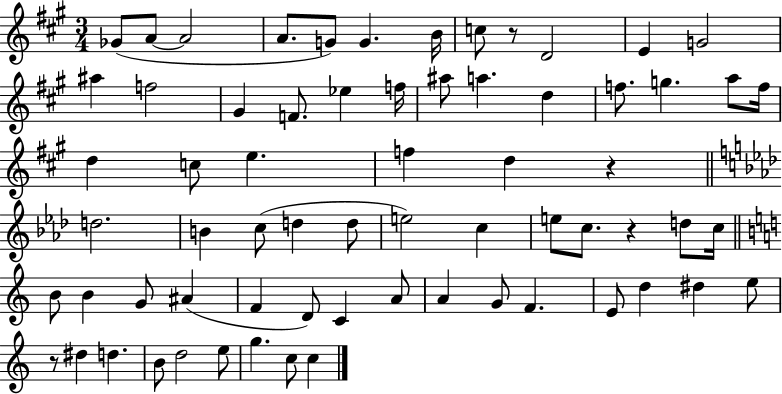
{
  \clef treble
  \numericTimeSignature
  \time 3/4
  \key a \major
  ges'8( a'8~ a'2 | a'8. g'8) g'4. b'16 | c''8 r8 d'2 | e'4 g'2 | \break ais''4 f''2 | gis'4 f'8. ees''4 f''16 | ais''8 a''4. d''4 | f''8. g''4. a''8 f''16 | \break d''4 c''8 e''4. | f''4 d''4 r4 | \bar "||" \break \key aes \major d''2. | b'4 c''8( d''4 d''8 | e''2) c''4 | e''8 c''8. r4 d''8 c''16 | \break \bar "||" \break \key a \minor b'8 b'4 g'8 ais'4( | f'4 d'8) c'4 a'8 | a'4 g'8 f'4. | e'8 d''4 dis''4 e''8 | \break r8 dis''4 d''4. | b'8 d''2 e''8 | g''4. c''8 c''4 | \bar "|."
}